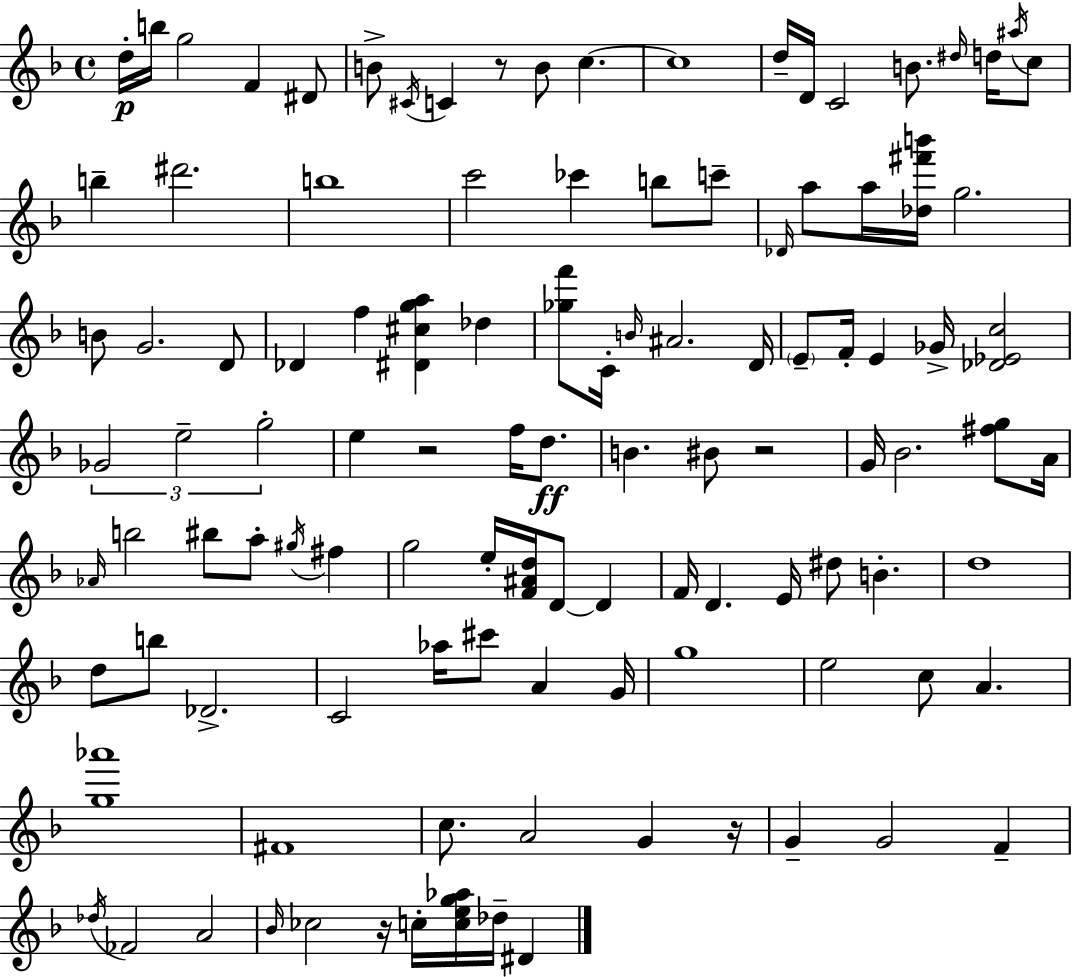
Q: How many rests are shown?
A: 5